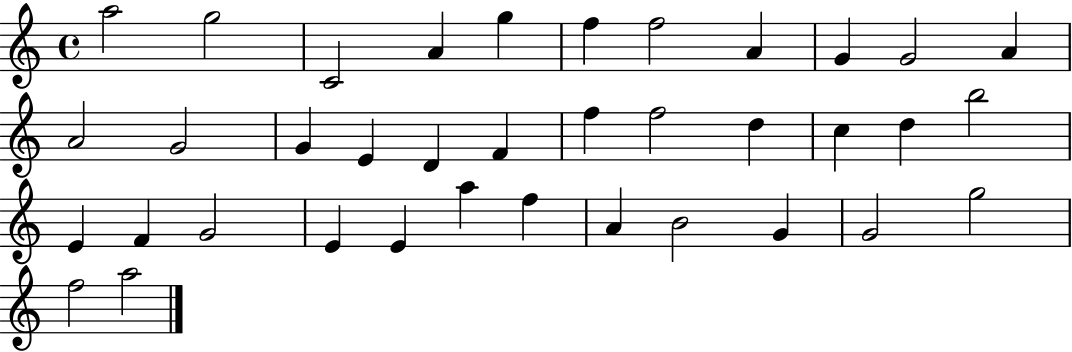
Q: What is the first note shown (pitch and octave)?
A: A5